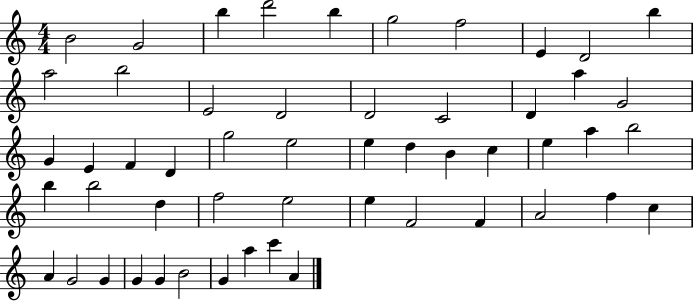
B4/h G4/h B5/q D6/h B5/q G5/h F5/h E4/q D4/h B5/q A5/h B5/h E4/h D4/h D4/h C4/h D4/q A5/q G4/h G4/q E4/q F4/q D4/q G5/h E5/h E5/q D5/q B4/q C5/q E5/q A5/q B5/h B5/q B5/h D5/q F5/h E5/h E5/q F4/h F4/q A4/h F5/q C5/q A4/q G4/h G4/q G4/q G4/q B4/h G4/q A5/q C6/q A4/q